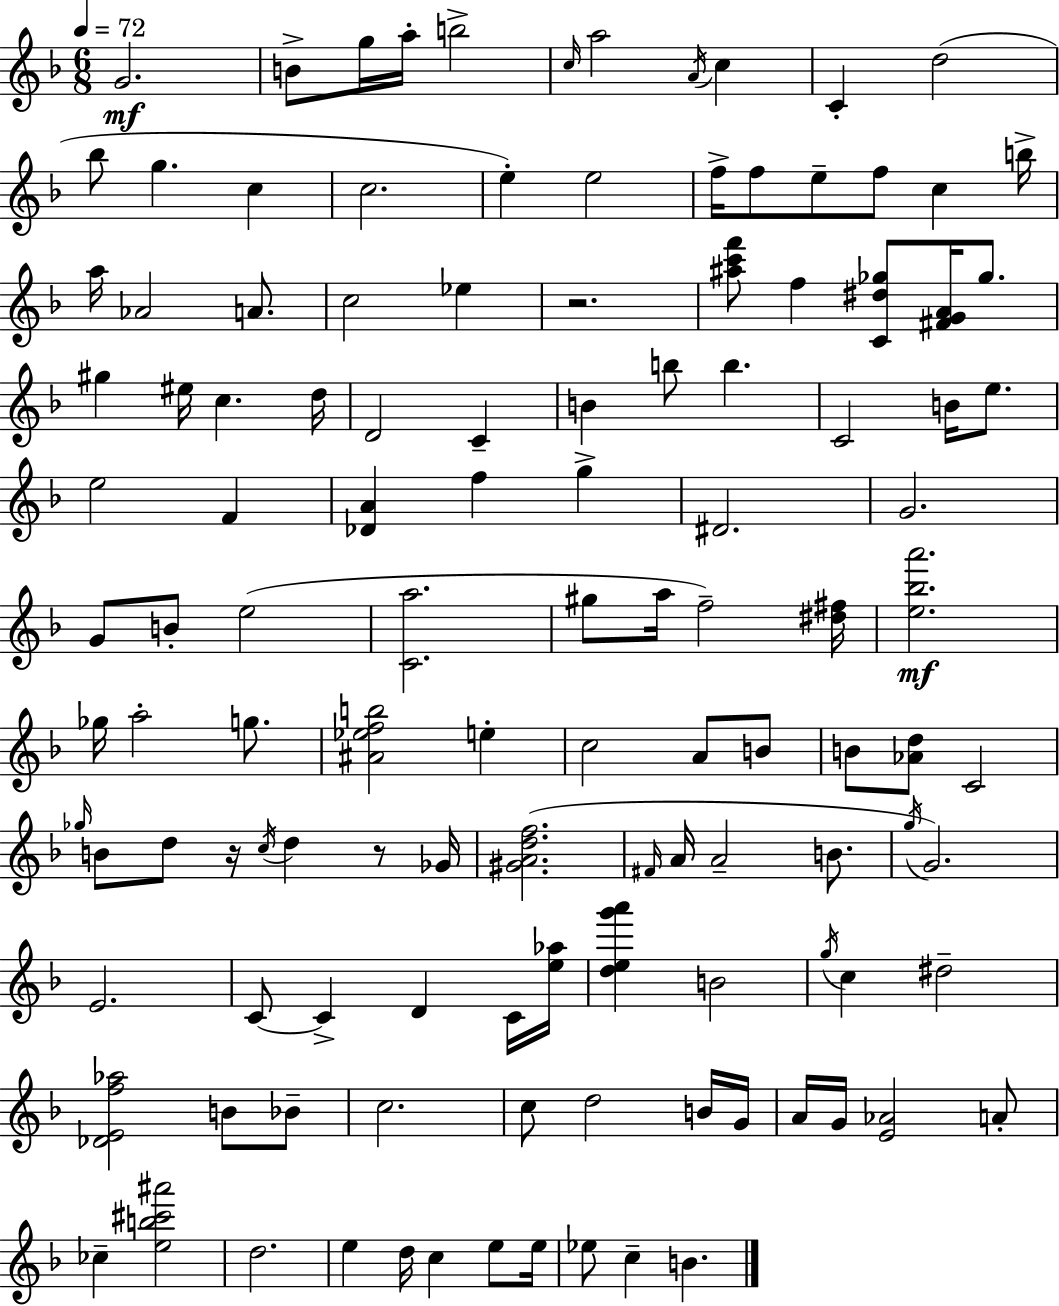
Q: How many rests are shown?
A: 3